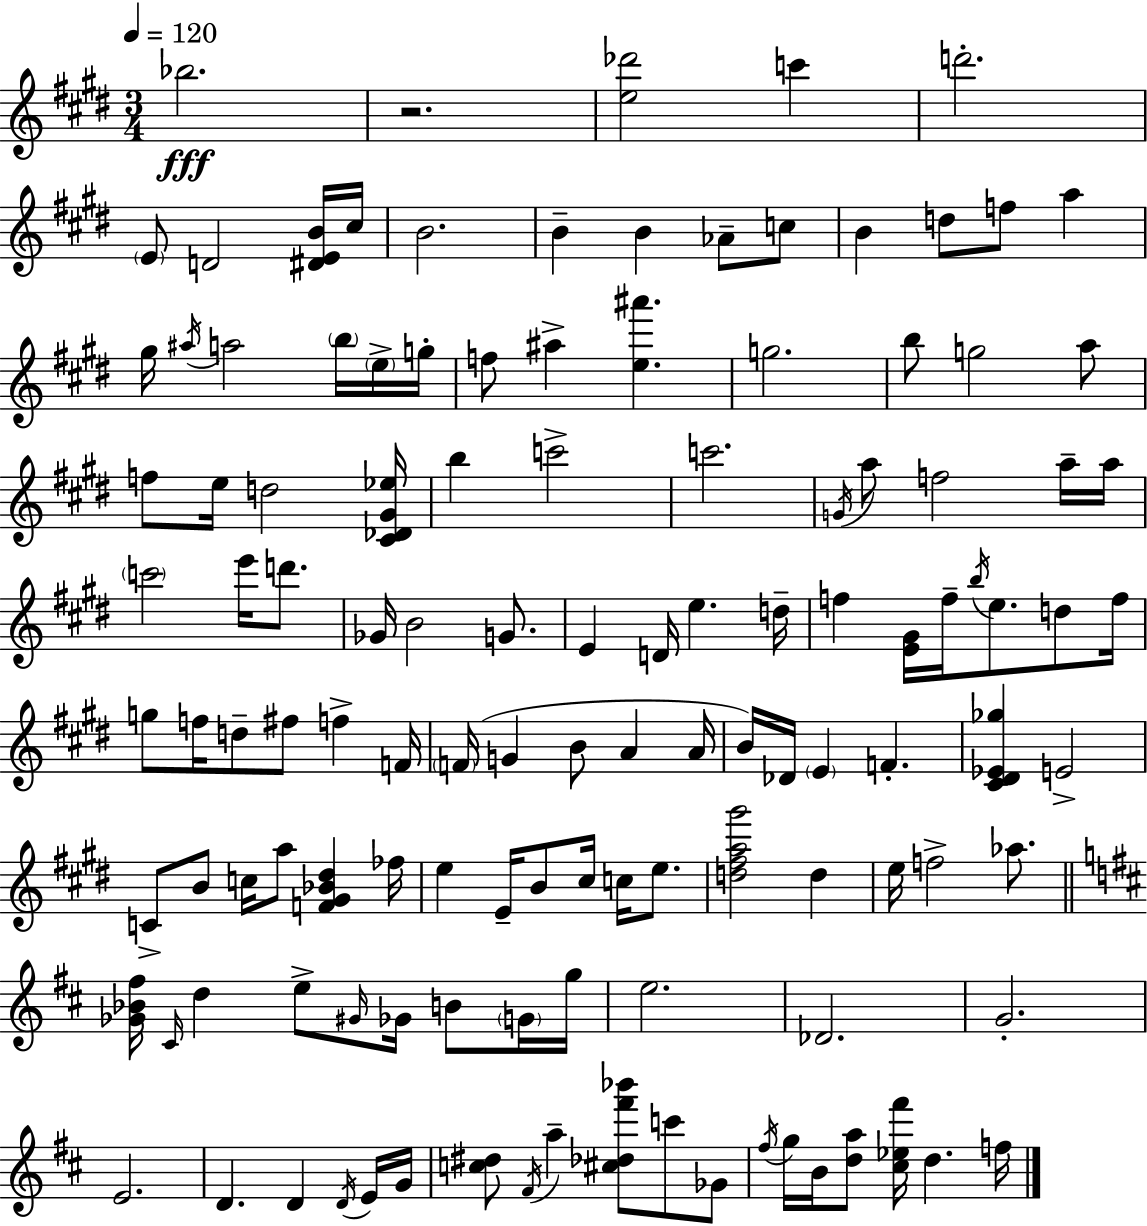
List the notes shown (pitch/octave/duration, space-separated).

Bb5/h. R/h. [E5,Db6]/h C6/q D6/h. E4/e D4/h [D#4,E4,B4]/s C#5/s B4/h. B4/q B4/q Ab4/e C5/e B4/q D5/e F5/e A5/q G#5/s {A#5/s} A5/h B5/s E5/s G5/s F5/e A#5/q [E5,A#6]/q. G5/h. B5/e G5/h A5/e F5/e E5/s D5/h [C#4,Db4,G#4,Eb5]/s B5/q C6/h C6/h. {G4/s} A5/e F5/h A5/s A5/s C6/h E6/s D6/e. Gb4/s B4/h G4/e. E4/q D4/s E5/q. D5/s F5/q [E4,G#4]/s F5/s {B5/s} E5/e. D5/e F5/s G5/e F5/s D5/e F#5/e F5/q F4/s F4/s G4/q B4/e A4/q A4/s B4/s Db4/s E4/q F4/q. [C#4,D#4,Eb4,Gb5]/q E4/h C4/e B4/e C5/s A5/e [F4,G#4,Bb4,D#5]/q Fb5/s E5/q E4/s B4/e C#5/s C5/s E5/e. [D5,F#5,A5,G#6]/h D5/q E5/s F5/h Ab5/e. [Gb4,Bb4,F#5]/s {C#4/s} D5/q E5/e {G#4/s} Gb4/s B4/e G4/s G5/s E5/h. Db4/h. G4/h. E4/h. D4/q. D4/q {D4/s} E4/s G4/s [C5,D#5]/e {F#4/s} A5/q [C#5,Db5,F#6,Bb6]/e C6/e Gb4/e {F#5/s} G5/s B4/s [D5,A5]/e [C#5,Eb5,F#6]/s D5/q. F5/s